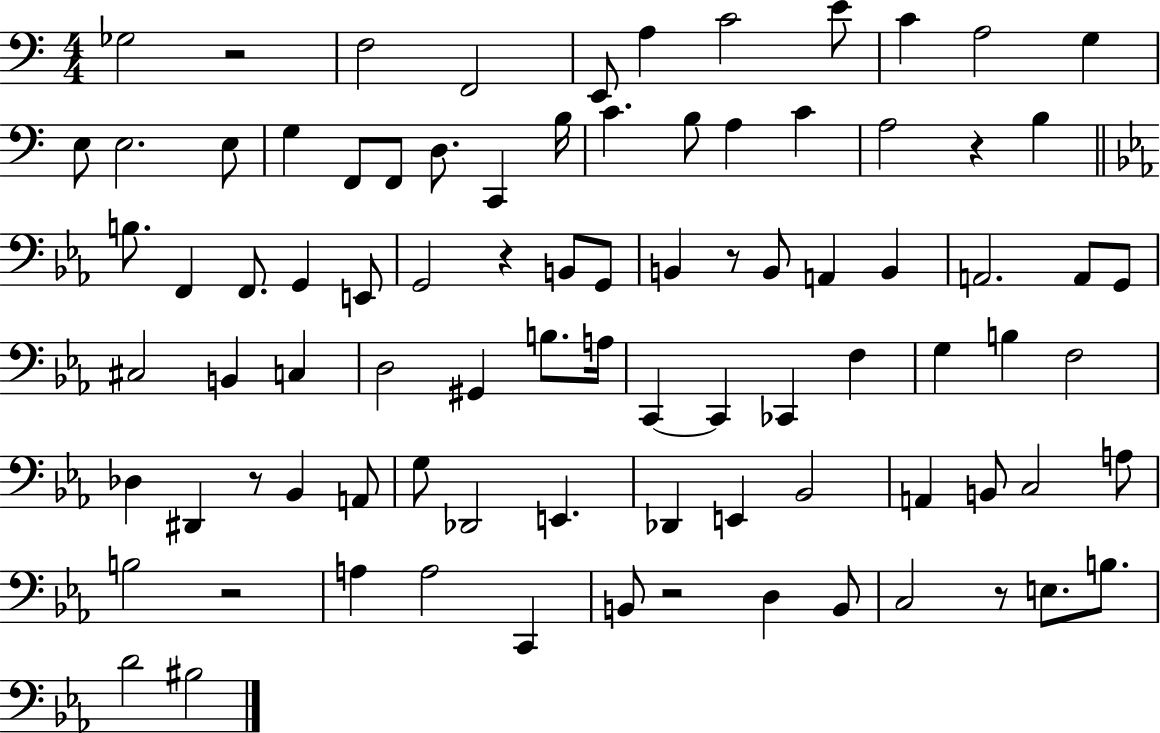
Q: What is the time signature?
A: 4/4